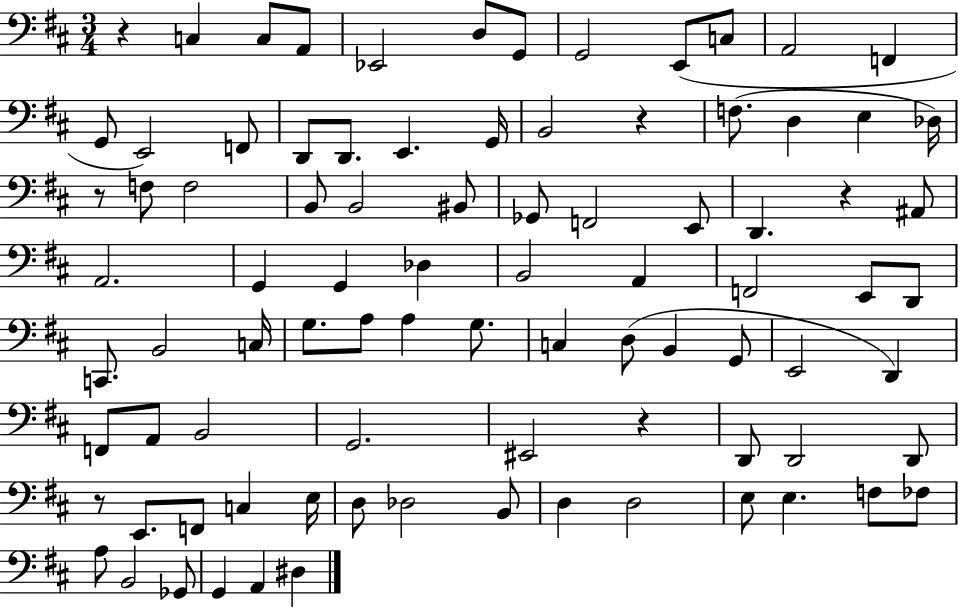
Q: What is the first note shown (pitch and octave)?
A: C3